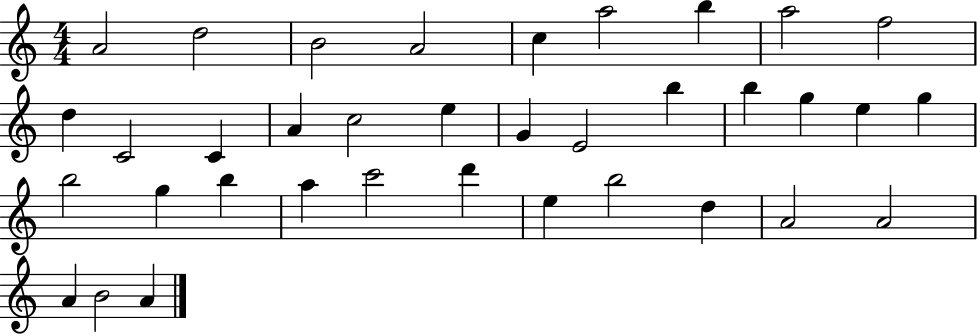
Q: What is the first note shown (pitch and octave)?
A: A4